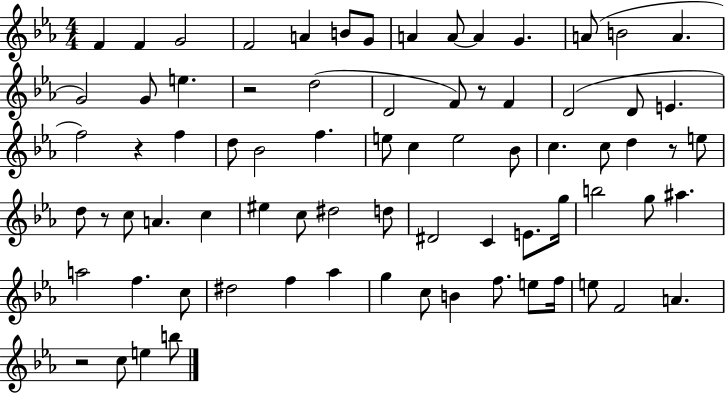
F4/q F4/q G4/h F4/h A4/q B4/e G4/e A4/q A4/e A4/q G4/q. A4/e B4/h A4/q. G4/h G4/e E5/q. R/h D5/h D4/h F4/e R/e F4/q D4/h D4/e E4/q. F5/h R/q F5/q D5/e Bb4/h F5/q. E5/e C5/q E5/h Bb4/e C5/q. C5/e D5/q R/e E5/e D5/e R/e C5/e A4/q. C5/q E#5/q C5/e D#5/h D5/e D#4/h C4/q E4/e. G5/s B5/h G5/e A#5/q. A5/h F5/q. C5/e D#5/h F5/q Ab5/q G5/q C5/e B4/q F5/e. E5/e F5/s E5/e F4/h A4/q. R/h C5/e E5/q B5/e